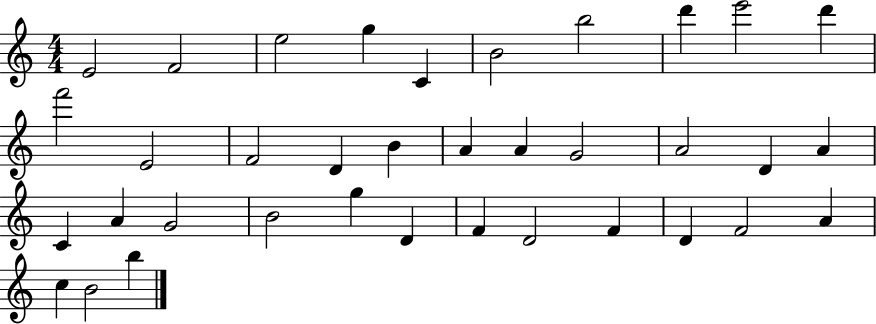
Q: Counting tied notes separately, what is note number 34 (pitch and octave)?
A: C5